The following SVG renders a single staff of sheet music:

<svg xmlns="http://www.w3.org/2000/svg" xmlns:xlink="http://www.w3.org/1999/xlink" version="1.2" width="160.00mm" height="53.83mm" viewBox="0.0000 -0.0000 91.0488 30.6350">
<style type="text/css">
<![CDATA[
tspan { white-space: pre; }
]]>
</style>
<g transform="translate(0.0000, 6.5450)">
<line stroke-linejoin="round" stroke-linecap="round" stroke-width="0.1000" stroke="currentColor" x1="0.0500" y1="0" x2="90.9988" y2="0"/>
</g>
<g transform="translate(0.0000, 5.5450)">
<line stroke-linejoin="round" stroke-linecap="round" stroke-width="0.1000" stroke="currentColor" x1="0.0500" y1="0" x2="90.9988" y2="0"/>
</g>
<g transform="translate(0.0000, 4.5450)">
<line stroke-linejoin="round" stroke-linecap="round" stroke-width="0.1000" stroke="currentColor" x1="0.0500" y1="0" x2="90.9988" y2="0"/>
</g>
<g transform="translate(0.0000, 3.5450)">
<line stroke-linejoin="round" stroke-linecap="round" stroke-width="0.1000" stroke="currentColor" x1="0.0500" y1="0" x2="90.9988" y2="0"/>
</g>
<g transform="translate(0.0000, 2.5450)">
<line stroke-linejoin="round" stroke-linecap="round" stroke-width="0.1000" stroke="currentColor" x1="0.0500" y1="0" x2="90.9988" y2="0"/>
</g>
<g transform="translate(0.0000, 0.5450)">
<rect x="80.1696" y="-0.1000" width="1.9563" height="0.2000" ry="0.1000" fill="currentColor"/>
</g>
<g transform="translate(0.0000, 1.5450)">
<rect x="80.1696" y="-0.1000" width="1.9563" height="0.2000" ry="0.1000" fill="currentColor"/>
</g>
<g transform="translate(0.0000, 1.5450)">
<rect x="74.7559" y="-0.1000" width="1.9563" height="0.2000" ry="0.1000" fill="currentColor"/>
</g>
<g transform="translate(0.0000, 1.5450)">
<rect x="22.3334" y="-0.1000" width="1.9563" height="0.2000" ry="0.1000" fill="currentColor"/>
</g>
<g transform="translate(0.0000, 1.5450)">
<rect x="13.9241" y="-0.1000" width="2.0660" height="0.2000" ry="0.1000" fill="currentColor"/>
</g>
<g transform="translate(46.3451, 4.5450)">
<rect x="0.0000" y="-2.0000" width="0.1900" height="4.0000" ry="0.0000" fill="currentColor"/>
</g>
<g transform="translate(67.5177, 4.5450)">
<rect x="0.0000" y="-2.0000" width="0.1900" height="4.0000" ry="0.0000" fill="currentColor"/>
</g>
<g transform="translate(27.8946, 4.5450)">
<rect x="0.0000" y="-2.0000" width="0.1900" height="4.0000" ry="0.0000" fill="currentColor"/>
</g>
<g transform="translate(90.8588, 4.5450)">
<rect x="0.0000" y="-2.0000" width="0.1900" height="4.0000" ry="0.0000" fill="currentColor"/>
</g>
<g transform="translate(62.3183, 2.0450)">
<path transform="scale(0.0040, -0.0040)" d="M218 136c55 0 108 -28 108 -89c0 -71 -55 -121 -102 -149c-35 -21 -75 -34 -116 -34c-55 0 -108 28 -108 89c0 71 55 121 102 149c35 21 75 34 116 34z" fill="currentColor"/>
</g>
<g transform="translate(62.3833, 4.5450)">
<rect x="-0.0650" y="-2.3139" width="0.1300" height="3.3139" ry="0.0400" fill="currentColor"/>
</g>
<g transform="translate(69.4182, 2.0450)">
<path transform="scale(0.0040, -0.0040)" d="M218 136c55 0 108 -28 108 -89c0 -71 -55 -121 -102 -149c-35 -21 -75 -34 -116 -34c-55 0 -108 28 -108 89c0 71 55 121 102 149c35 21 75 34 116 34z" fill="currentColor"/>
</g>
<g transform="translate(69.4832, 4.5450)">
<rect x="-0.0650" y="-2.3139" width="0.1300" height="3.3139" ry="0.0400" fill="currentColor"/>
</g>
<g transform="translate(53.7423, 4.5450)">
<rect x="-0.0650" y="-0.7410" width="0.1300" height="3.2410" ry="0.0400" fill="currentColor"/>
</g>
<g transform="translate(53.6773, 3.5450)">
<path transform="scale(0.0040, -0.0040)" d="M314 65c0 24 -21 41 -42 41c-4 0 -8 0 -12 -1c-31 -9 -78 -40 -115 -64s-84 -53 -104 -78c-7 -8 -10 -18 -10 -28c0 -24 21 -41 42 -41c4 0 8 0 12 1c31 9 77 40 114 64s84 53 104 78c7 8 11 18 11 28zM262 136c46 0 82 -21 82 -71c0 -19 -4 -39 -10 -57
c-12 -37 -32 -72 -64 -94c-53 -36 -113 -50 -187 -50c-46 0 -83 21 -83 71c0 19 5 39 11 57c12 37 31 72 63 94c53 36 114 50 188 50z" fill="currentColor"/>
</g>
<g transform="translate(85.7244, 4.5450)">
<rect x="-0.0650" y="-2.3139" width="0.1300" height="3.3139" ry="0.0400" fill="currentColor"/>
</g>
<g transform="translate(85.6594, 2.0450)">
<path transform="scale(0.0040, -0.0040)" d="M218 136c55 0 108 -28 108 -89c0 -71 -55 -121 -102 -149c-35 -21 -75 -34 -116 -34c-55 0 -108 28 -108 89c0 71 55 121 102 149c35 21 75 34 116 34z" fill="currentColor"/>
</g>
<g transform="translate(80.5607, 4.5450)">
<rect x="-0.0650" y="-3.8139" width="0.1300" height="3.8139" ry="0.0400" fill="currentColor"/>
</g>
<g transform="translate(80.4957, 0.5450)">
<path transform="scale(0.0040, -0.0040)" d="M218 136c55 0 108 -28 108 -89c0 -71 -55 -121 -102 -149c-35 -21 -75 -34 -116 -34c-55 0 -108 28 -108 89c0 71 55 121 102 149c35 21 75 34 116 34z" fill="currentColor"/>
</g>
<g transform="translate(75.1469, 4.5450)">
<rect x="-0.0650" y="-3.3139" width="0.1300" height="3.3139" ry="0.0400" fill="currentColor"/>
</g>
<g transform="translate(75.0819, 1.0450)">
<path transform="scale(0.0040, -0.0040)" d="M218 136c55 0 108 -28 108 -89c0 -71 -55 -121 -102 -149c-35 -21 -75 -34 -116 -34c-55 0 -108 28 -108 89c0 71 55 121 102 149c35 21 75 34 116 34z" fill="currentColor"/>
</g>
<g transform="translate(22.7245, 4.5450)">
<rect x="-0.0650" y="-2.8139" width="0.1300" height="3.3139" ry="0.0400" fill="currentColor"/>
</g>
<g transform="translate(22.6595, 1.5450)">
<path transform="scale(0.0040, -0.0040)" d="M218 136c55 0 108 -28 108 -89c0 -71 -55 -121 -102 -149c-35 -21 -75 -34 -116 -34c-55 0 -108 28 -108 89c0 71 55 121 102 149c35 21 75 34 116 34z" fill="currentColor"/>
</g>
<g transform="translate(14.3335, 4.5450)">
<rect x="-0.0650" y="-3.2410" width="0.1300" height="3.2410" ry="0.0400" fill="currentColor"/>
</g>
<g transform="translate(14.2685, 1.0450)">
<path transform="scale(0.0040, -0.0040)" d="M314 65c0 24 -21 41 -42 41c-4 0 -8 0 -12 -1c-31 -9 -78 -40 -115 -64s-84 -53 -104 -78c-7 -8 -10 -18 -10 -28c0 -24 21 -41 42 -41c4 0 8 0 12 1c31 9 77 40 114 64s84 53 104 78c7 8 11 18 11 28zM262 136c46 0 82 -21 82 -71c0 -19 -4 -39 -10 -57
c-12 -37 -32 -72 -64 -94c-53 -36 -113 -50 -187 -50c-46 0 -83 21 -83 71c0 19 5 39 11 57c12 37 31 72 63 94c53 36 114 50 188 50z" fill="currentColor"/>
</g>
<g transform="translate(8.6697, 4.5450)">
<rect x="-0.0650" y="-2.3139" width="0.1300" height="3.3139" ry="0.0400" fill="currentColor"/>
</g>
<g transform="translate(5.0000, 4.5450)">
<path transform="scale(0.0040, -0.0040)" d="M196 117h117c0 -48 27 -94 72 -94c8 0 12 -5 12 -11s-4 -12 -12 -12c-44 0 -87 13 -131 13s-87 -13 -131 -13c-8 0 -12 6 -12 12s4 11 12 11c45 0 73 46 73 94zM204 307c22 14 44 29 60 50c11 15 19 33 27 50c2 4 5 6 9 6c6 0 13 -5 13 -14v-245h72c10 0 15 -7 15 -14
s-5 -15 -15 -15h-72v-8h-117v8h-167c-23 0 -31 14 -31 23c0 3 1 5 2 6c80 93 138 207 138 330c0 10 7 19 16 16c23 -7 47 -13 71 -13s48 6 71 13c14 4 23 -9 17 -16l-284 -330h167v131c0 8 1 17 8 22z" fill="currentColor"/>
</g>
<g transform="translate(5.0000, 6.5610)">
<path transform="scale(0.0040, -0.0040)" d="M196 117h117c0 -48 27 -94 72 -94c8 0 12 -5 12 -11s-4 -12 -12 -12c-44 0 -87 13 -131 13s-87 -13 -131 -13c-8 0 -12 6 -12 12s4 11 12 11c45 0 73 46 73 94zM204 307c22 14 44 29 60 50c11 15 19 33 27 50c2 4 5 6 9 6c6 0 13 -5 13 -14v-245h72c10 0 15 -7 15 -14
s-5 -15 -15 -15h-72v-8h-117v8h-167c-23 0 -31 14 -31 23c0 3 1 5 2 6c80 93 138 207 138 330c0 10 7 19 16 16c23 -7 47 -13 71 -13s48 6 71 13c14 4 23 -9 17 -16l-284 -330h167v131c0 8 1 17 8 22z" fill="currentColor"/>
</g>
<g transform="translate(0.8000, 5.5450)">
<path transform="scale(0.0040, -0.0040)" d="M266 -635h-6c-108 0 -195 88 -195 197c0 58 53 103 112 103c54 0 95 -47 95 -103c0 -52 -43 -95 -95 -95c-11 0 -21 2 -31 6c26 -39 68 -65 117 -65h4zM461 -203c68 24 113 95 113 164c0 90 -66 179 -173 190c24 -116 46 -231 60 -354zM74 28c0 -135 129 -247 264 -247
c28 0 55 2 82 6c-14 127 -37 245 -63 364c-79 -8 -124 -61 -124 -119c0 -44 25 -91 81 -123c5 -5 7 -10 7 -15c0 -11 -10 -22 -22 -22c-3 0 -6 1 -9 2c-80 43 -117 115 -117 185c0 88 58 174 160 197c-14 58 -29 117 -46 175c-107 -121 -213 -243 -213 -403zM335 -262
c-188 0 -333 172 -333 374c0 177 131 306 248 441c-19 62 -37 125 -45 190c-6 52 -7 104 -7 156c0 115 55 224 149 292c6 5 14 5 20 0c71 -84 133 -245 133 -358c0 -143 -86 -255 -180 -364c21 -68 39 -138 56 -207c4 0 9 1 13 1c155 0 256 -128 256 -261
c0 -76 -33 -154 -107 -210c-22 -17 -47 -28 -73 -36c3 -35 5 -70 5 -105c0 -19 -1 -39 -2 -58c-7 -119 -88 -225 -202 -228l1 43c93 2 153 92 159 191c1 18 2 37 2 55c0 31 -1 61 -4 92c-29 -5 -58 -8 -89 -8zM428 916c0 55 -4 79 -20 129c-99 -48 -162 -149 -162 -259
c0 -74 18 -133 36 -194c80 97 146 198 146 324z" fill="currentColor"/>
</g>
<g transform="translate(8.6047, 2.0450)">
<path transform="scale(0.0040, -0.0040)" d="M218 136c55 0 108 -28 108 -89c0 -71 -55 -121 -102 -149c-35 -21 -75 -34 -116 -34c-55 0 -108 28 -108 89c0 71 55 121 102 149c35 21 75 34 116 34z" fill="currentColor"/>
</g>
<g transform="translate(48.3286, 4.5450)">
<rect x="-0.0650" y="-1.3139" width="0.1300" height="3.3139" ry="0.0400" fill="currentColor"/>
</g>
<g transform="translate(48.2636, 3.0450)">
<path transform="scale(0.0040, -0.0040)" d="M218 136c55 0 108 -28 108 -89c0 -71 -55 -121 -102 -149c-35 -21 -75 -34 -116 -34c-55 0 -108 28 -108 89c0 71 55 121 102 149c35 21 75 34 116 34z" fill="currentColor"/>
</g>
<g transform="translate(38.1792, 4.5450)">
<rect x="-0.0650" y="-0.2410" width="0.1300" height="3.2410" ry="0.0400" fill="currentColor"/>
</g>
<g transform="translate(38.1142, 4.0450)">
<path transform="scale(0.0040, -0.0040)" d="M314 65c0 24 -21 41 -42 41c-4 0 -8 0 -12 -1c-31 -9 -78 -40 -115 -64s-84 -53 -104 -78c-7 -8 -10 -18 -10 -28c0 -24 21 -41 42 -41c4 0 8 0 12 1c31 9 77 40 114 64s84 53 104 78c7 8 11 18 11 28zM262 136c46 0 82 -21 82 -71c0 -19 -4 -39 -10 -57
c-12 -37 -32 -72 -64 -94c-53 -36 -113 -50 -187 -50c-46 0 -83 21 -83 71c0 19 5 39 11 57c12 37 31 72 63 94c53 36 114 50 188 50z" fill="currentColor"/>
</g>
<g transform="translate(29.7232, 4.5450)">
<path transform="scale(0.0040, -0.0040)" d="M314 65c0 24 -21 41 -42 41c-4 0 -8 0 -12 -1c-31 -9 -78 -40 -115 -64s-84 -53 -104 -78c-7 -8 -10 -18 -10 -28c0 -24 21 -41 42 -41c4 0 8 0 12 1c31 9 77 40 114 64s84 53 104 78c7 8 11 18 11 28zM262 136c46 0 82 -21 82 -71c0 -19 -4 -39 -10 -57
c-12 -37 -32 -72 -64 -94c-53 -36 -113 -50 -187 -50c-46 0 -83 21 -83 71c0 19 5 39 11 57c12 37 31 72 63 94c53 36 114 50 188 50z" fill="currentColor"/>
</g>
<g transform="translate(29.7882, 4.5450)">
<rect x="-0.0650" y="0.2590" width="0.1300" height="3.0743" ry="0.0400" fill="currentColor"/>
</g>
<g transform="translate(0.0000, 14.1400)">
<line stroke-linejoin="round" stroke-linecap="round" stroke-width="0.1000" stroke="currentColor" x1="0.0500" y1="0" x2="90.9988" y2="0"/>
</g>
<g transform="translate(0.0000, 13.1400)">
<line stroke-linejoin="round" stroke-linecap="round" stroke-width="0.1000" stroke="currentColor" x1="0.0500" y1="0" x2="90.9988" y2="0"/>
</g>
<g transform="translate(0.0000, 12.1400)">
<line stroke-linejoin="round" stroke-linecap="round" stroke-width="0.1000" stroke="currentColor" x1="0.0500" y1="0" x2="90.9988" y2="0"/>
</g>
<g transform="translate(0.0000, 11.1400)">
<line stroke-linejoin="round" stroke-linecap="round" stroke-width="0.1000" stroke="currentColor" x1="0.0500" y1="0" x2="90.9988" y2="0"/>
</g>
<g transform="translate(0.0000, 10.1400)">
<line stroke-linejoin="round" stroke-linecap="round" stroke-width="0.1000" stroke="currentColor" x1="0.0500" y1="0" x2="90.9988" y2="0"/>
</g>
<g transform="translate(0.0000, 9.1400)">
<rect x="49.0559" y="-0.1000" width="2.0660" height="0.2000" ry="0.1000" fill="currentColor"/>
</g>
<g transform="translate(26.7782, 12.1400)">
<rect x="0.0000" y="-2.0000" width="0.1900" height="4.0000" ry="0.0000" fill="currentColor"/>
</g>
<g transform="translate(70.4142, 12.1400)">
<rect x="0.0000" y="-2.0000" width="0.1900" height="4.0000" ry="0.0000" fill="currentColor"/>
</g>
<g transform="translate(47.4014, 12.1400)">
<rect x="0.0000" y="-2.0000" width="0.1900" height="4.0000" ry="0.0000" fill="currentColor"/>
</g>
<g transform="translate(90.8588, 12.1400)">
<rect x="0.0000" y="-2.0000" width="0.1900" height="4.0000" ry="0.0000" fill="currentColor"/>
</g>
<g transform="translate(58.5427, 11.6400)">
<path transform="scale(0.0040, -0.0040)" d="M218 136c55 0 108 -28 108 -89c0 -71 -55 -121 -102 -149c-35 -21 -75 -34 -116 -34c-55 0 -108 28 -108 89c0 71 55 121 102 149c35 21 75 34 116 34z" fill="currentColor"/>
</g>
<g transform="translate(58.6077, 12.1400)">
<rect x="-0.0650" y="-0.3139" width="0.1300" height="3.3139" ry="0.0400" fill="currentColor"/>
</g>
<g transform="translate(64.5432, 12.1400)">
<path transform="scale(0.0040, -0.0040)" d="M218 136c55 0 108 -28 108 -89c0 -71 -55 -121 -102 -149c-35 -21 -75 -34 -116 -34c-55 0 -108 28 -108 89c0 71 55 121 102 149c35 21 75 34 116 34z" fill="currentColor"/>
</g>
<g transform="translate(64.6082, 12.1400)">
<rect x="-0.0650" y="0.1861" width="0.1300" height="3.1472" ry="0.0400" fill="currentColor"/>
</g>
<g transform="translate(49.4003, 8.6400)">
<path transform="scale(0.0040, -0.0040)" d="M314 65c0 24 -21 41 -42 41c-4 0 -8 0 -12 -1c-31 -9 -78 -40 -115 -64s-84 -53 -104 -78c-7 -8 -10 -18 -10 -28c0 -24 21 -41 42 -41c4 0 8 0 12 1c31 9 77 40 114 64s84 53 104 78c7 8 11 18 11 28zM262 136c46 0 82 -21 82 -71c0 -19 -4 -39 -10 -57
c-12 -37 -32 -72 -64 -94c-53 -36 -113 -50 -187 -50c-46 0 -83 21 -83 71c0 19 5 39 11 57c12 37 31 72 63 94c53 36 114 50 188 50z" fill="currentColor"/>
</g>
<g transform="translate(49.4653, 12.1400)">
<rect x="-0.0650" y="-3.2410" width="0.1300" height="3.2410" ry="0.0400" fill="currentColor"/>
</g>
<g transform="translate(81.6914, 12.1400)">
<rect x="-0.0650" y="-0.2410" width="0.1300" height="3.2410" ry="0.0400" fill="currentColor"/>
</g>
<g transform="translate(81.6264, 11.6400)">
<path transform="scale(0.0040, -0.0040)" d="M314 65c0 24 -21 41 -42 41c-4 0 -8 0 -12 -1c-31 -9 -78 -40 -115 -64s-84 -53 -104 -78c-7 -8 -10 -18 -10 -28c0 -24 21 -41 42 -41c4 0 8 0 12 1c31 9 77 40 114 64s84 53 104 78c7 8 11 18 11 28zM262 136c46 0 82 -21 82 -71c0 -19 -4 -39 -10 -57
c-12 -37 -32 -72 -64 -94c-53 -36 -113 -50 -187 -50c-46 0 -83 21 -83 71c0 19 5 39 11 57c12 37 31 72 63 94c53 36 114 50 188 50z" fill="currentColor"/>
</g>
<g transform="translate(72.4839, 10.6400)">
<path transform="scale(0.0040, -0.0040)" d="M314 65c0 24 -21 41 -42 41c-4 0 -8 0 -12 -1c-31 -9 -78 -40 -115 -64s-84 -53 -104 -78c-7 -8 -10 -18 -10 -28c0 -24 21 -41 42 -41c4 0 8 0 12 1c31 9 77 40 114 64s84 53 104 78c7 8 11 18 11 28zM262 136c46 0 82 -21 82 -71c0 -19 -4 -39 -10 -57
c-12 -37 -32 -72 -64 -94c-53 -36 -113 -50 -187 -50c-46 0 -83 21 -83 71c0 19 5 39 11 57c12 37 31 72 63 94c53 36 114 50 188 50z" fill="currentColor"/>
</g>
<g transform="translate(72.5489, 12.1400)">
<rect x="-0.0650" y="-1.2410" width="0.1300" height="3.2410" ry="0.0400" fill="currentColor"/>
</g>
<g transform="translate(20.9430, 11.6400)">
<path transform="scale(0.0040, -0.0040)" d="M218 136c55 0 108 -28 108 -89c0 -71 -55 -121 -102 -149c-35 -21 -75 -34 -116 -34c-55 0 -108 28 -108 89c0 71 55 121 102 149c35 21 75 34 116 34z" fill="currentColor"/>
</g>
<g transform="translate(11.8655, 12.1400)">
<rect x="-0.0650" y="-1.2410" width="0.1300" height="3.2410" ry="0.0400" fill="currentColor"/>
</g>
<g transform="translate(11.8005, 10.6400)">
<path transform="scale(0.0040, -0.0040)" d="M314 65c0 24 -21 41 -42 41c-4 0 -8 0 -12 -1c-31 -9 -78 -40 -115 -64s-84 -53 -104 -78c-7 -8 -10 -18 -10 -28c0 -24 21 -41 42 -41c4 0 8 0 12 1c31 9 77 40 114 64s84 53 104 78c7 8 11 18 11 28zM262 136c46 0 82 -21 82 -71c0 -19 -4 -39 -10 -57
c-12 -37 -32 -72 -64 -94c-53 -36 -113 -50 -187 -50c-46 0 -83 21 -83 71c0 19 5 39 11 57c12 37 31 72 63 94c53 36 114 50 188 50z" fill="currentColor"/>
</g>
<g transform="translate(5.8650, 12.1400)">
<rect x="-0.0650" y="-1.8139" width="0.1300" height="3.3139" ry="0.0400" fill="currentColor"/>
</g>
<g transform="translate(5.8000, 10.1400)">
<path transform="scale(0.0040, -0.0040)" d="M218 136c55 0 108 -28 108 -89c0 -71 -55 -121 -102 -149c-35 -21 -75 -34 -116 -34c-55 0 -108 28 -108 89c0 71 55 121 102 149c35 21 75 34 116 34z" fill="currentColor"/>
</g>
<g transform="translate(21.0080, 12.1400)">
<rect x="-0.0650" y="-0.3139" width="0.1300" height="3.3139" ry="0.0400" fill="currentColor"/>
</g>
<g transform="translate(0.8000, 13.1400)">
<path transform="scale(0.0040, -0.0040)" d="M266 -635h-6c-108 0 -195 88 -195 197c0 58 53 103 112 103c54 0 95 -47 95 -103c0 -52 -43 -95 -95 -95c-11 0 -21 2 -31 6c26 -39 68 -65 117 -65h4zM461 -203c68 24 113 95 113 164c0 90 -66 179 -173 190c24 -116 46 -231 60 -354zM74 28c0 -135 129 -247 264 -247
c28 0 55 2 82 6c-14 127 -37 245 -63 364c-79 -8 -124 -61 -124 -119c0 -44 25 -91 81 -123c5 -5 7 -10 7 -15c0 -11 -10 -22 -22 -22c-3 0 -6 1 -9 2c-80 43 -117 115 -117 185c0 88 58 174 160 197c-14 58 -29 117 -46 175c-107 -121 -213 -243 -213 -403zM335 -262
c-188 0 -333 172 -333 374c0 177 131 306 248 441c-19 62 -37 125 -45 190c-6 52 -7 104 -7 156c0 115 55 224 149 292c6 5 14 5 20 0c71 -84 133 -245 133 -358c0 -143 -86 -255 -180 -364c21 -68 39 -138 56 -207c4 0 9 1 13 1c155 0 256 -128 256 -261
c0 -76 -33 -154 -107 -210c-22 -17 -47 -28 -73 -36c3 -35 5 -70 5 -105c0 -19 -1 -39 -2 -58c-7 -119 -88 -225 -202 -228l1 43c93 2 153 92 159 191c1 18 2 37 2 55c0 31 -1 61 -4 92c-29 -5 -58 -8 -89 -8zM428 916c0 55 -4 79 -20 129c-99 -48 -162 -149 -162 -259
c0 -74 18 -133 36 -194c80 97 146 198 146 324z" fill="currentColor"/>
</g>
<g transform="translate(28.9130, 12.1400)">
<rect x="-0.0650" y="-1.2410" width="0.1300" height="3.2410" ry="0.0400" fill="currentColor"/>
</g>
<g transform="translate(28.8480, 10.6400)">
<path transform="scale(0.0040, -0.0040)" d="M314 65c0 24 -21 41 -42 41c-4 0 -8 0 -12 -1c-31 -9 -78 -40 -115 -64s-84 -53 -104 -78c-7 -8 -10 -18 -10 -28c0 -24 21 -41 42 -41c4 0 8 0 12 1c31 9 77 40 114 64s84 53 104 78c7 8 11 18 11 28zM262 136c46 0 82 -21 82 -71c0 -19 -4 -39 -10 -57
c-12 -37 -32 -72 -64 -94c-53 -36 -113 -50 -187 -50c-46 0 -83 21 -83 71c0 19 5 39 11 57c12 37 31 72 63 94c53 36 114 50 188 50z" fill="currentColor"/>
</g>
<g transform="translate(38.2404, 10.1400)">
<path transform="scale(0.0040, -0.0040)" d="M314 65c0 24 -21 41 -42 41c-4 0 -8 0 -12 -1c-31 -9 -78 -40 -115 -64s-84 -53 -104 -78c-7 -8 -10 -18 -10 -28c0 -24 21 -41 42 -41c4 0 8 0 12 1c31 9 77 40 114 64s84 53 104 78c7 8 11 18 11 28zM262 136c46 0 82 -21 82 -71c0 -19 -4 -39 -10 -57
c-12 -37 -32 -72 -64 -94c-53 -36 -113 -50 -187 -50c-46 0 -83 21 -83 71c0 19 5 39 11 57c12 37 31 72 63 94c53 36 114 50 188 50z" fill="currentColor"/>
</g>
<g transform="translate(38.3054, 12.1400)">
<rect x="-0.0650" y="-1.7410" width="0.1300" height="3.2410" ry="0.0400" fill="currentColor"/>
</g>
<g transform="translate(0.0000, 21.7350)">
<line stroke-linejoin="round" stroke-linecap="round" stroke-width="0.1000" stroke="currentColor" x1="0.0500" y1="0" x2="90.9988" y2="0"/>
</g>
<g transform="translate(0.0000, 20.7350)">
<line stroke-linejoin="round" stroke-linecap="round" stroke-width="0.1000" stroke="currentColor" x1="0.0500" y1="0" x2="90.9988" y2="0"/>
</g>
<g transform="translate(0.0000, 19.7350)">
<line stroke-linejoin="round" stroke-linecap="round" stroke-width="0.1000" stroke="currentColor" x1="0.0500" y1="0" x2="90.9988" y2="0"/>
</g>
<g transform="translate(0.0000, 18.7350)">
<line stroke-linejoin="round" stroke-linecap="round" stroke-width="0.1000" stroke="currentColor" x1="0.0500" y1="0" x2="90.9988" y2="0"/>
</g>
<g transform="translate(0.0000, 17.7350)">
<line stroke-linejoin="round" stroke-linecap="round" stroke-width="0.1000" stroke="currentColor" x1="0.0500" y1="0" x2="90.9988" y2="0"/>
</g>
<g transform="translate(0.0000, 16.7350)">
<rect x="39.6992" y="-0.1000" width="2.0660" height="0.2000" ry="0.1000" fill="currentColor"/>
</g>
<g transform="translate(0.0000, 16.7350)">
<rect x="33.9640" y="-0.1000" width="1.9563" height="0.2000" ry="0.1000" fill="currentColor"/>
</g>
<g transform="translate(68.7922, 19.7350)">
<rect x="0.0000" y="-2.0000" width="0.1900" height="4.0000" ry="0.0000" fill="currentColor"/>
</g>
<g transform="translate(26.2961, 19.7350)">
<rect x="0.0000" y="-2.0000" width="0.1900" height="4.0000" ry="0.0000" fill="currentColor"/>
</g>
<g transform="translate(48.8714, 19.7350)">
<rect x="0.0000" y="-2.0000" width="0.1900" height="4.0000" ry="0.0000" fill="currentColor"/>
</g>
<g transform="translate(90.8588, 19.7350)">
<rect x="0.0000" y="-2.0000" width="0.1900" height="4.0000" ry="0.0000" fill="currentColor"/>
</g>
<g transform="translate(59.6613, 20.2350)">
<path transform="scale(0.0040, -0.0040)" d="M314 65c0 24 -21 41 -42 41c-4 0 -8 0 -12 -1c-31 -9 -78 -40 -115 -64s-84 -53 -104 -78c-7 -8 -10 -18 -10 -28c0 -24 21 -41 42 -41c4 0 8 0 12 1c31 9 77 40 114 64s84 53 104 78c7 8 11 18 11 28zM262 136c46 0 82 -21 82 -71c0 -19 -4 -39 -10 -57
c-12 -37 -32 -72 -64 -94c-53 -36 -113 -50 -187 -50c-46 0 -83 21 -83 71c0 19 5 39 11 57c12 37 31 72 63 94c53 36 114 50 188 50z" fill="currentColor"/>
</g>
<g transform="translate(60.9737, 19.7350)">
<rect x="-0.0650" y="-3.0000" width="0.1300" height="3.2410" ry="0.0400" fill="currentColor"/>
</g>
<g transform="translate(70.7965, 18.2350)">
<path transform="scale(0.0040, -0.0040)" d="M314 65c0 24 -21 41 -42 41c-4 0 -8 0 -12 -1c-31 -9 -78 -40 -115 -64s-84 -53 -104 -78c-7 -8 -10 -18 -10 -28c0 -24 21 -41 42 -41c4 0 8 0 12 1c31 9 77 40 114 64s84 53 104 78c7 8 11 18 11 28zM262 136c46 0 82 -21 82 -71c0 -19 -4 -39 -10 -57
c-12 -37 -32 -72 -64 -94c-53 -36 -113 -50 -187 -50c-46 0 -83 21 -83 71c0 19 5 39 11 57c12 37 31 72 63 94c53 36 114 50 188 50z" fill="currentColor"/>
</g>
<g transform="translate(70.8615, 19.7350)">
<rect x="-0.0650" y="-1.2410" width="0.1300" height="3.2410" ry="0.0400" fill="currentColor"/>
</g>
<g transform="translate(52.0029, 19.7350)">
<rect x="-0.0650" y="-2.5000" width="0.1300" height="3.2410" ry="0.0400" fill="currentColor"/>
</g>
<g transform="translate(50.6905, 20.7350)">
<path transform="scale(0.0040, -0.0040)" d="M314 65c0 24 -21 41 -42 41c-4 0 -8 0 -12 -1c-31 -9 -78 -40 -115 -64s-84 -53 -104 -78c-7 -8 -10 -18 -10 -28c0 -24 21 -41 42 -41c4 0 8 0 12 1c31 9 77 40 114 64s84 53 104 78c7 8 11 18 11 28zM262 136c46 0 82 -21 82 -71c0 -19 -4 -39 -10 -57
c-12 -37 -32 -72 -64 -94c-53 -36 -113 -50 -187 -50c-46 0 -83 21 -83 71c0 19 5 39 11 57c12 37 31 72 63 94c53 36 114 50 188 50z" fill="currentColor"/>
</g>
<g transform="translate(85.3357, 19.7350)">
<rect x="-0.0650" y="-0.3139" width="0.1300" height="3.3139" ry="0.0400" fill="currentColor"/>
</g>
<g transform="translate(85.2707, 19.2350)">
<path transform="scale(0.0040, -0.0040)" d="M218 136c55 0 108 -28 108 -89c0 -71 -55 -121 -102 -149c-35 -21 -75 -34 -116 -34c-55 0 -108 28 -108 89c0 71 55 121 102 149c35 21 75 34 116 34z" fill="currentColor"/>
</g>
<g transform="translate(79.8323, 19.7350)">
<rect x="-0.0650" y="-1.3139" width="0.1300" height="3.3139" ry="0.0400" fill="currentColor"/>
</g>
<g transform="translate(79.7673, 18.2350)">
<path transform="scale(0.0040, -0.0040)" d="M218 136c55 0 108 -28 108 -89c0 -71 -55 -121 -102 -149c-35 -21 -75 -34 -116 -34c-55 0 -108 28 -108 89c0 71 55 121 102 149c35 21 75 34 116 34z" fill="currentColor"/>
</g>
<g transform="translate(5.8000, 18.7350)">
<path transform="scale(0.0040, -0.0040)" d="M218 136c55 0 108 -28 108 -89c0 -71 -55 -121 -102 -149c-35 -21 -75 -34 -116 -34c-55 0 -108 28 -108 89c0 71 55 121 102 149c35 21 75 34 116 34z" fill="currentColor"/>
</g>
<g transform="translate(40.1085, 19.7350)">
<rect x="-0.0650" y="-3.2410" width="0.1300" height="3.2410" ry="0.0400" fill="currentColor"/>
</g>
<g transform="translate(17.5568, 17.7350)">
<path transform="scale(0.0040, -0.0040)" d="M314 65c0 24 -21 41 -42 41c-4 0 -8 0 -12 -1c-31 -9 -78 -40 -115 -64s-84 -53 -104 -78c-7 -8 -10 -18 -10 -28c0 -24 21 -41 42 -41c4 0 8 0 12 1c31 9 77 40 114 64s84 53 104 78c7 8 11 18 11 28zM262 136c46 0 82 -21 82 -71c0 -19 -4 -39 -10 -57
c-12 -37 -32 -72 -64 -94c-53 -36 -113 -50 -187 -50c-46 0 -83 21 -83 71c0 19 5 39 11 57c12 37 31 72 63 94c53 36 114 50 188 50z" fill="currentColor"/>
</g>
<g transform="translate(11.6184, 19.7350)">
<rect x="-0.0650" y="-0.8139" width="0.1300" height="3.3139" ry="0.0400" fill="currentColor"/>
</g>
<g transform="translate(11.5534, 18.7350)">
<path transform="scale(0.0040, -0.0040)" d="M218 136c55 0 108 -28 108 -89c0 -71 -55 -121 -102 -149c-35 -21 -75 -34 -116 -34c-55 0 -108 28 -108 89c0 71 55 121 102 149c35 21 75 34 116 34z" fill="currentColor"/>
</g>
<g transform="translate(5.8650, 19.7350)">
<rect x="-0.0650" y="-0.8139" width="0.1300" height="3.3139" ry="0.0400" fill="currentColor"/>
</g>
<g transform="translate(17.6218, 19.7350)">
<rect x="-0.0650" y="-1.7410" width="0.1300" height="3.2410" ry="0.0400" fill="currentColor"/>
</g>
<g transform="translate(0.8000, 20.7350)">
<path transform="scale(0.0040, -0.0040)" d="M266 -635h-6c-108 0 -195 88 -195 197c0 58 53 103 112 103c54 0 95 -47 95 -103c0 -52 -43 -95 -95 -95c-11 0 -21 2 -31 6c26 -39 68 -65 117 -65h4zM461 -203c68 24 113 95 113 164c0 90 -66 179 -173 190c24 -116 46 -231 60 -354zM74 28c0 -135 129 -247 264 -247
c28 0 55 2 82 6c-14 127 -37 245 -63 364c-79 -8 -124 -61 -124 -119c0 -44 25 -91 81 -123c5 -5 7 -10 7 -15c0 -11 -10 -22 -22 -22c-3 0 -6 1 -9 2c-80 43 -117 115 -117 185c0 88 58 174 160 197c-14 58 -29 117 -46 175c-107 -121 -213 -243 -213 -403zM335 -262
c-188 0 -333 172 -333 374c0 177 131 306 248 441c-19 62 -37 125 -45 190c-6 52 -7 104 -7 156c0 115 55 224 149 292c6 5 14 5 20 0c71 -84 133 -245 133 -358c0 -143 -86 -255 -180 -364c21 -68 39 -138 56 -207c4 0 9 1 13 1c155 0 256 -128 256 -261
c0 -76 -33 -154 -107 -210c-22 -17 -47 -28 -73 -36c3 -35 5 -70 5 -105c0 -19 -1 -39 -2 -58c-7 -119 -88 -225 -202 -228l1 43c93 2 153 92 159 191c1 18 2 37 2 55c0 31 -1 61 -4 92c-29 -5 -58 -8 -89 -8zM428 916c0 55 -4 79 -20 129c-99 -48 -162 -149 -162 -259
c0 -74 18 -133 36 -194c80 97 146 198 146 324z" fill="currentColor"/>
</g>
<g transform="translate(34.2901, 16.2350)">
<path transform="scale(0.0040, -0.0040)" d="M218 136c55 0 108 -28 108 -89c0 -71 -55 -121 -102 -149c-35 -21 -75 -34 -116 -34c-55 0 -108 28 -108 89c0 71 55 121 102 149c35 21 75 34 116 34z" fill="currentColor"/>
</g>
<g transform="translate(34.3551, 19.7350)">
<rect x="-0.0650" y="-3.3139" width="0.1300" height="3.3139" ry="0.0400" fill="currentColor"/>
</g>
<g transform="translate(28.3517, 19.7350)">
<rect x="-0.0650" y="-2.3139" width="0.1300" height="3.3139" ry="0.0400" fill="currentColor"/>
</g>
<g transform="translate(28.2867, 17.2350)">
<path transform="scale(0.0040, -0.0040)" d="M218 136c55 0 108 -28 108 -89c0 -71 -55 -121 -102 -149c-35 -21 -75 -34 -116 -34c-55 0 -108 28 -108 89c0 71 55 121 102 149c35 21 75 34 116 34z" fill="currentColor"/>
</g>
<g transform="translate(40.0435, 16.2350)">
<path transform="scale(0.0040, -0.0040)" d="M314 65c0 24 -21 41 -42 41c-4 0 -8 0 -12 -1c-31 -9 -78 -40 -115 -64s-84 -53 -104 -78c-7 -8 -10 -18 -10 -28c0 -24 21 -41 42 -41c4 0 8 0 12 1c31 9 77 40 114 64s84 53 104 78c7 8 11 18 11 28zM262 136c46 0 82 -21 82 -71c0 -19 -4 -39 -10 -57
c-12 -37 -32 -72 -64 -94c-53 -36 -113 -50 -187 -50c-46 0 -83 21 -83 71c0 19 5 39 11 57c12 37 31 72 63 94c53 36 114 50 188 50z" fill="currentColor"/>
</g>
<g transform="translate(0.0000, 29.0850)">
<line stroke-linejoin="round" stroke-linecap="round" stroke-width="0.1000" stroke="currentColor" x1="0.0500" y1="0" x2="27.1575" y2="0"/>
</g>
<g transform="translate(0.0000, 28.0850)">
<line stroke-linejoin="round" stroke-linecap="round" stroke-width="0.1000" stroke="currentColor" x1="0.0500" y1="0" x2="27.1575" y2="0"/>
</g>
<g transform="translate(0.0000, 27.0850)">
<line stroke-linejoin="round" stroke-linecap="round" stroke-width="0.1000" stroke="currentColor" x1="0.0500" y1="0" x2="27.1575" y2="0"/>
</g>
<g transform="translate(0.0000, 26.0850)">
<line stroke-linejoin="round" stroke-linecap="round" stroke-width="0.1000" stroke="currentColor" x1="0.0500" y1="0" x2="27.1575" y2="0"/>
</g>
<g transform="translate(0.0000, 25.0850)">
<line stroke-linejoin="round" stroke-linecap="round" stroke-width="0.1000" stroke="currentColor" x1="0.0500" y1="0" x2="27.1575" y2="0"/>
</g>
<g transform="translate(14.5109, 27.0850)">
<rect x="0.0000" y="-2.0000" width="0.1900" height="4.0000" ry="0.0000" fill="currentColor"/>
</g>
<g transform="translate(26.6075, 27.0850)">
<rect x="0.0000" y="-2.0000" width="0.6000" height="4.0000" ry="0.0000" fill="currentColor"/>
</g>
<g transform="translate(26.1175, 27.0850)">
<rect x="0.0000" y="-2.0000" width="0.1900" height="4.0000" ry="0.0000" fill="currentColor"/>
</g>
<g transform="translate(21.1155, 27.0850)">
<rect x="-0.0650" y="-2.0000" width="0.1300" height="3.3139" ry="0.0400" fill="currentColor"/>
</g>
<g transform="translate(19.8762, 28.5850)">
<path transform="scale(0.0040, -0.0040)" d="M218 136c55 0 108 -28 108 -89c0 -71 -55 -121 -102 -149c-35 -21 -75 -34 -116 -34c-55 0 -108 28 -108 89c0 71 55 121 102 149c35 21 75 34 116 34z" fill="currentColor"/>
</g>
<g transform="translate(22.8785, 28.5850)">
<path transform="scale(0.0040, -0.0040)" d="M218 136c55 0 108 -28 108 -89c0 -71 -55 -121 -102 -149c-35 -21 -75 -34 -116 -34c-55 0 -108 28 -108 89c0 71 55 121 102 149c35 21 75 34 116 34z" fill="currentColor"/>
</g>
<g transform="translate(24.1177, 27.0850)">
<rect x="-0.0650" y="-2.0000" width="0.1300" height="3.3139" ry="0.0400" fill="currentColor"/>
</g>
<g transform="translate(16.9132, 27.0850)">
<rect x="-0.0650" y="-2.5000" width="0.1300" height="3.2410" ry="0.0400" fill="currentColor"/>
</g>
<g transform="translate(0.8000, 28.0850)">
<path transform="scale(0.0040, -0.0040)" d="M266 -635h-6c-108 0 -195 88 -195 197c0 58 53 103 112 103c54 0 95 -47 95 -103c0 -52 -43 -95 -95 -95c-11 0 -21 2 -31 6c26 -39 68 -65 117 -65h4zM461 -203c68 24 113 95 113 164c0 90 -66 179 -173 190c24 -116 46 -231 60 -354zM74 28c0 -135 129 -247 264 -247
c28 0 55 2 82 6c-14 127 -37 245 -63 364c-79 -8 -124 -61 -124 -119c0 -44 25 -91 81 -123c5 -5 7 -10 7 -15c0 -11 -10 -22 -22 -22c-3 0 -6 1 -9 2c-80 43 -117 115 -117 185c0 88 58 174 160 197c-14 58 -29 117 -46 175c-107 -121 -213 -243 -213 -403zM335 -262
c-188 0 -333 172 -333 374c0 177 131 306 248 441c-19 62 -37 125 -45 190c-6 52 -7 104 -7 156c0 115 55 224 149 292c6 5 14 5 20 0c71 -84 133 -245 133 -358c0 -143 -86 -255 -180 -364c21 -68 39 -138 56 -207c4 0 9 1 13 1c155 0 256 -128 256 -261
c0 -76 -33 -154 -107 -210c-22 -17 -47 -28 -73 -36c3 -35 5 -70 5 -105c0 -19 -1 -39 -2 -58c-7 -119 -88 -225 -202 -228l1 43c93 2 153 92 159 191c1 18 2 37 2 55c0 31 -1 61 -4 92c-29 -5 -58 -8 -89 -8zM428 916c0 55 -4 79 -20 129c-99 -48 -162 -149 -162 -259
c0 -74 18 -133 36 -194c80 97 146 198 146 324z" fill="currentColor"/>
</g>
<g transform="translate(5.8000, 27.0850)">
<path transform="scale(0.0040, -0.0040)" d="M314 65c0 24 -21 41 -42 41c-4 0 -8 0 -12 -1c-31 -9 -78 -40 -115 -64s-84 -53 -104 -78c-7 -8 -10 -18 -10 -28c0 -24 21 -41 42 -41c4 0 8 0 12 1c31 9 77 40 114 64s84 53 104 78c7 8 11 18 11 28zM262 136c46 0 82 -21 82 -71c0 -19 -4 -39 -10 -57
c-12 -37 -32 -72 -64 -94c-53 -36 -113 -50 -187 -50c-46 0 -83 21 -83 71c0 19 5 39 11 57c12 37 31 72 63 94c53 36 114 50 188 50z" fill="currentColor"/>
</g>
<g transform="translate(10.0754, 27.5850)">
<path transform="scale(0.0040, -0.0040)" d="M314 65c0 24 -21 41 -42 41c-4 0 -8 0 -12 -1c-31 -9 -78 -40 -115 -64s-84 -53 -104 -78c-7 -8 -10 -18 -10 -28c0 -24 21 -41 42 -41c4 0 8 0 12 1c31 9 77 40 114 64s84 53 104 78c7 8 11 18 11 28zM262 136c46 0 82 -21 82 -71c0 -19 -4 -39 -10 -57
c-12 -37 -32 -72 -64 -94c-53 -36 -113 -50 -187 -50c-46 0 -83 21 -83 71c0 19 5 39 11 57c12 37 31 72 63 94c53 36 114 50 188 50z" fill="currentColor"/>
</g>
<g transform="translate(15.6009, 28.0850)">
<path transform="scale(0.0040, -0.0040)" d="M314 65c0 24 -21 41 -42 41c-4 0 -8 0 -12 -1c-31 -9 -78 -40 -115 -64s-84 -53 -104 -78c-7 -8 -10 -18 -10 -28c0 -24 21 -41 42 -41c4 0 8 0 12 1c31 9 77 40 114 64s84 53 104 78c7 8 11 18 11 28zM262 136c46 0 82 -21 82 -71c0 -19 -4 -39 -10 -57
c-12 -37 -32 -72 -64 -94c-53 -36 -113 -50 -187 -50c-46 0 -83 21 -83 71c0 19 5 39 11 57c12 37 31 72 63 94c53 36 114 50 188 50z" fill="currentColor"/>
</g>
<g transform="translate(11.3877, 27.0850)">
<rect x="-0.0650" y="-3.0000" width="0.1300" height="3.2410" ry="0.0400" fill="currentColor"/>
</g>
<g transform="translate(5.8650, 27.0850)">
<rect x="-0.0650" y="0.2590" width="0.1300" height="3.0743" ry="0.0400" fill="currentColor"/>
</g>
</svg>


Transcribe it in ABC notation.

X:1
T:
M:4/4
L:1/8
K:C
g2 b4 a2 | B4 c4 | e2 d4 g2 | g2 b2 c'2 g2 |
f2 e4 c2 | e4 f4 | b4 c2 B2 | e4 c4 |
d2 d2 f4 | g2 b2 b4 | G4 A4 | e4 e2 c2 |
B4 A4 | G4 F2 F2 |]